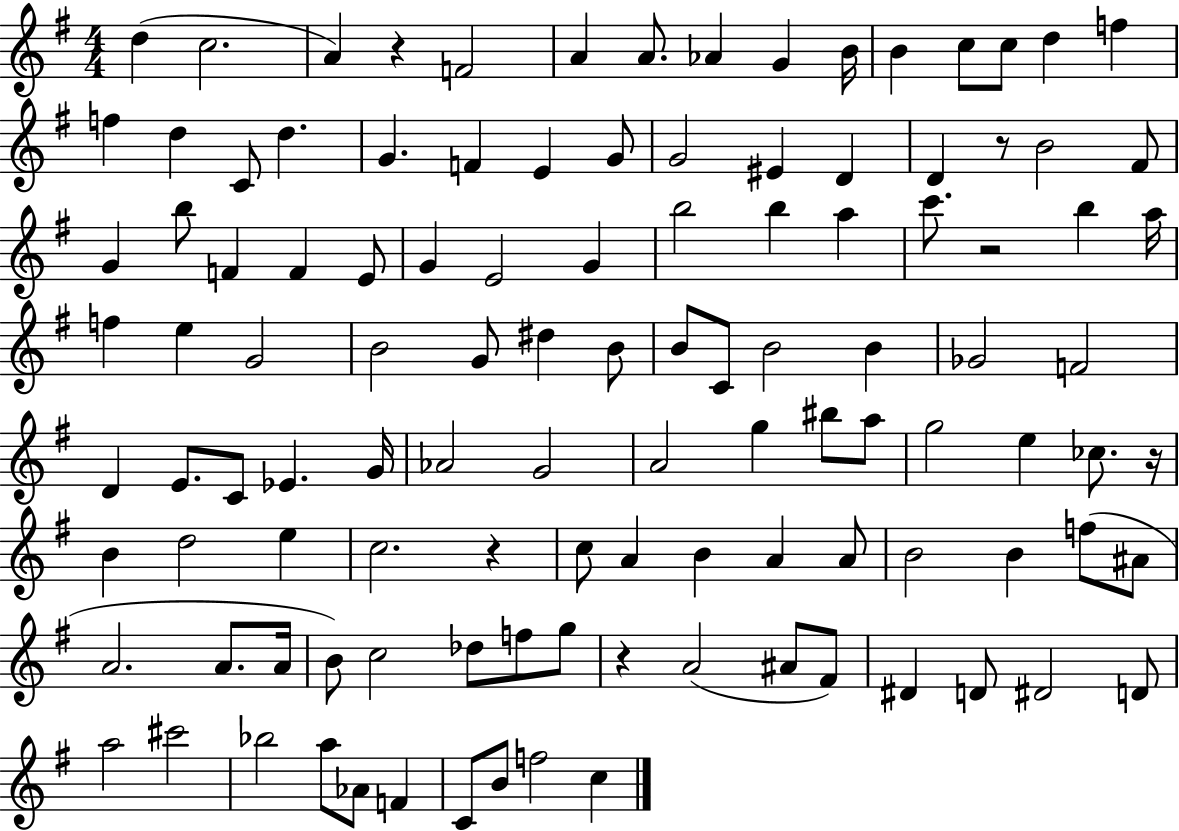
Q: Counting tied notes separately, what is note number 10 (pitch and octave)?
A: B4